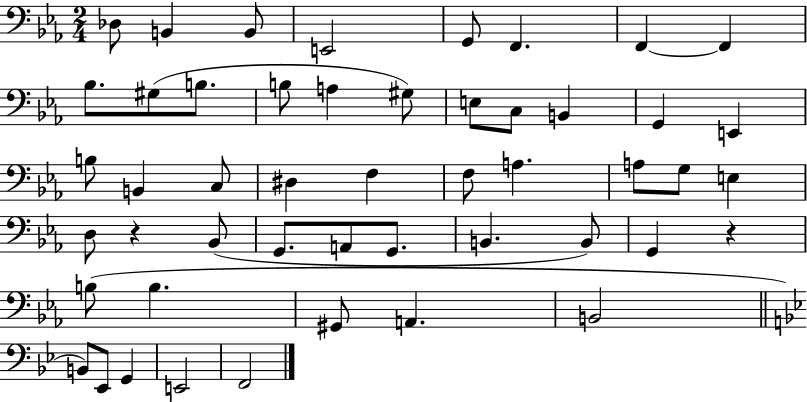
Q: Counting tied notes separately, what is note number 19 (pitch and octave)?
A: E2